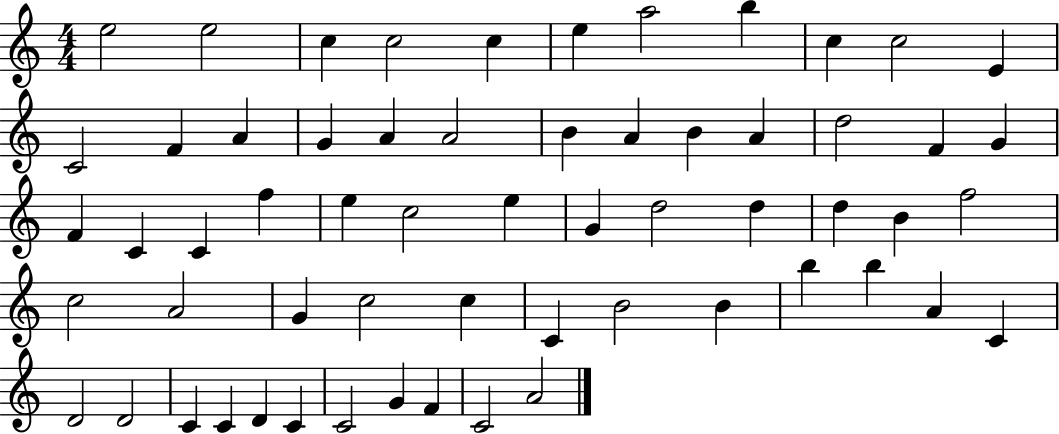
{
  \clef treble
  \numericTimeSignature
  \time 4/4
  \key c \major
  e''2 e''2 | c''4 c''2 c''4 | e''4 a''2 b''4 | c''4 c''2 e'4 | \break c'2 f'4 a'4 | g'4 a'4 a'2 | b'4 a'4 b'4 a'4 | d''2 f'4 g'4 | \break f'4 c'4 c'4 f''4 | e''4 c''2 e''4 | g'4 d''2 d''4 | d''4 b'4 f''2 | \break c''2 a'2 | g'4 c''2 c''4 | c'4 b'2 b'4 | b''4 b''4 a'4 c'4 | \break d'2 d'2 | c'4 c'4 d'4 c'4 | c'2 g'4 f'4 | c'2 a'2 | \break \bar "|."
}